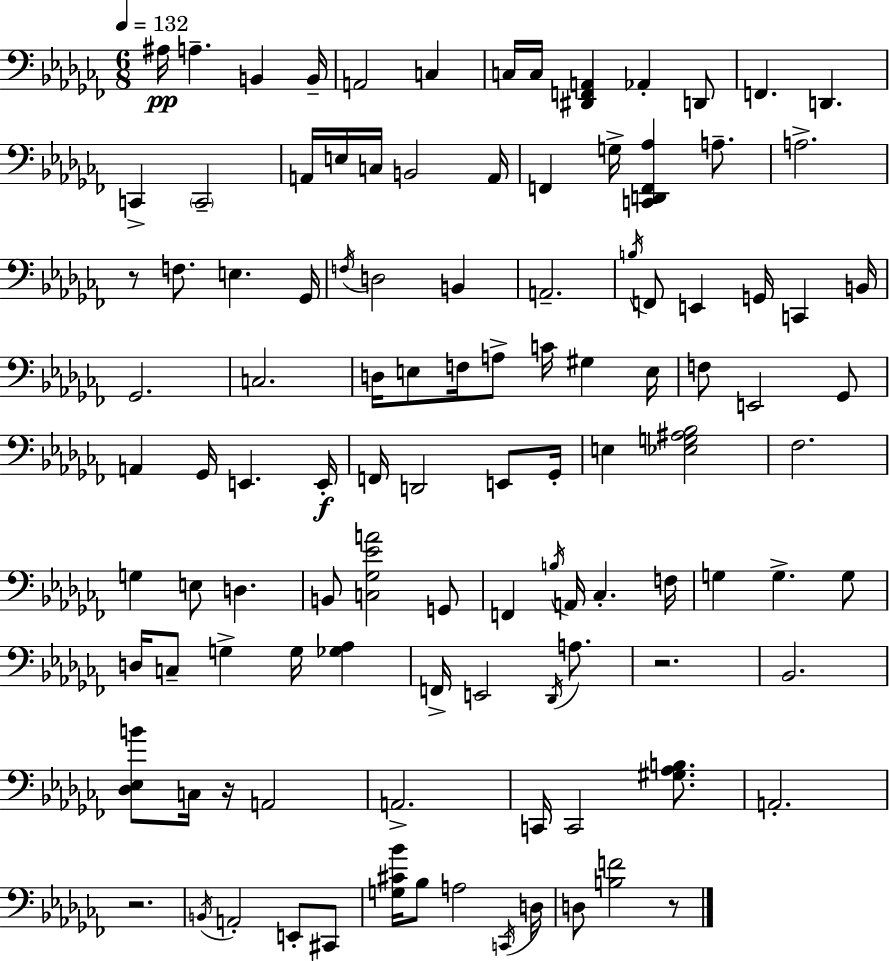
{
  \clef bass
  \numericTimeSignature
  \time 6/8
  \key aes \minor
  \tempo 4 = 132
  ais16\pp a4.-- b,4 b,16-- | a,2 c4 | c16 c16 <dis, f, a,>4 aes,4-. d,8 | f,4. d,4. | \break c,4-> \parenthesize c,2-- | a,16 e16 c16 b,2 a,16 | f,4 g16-> <c, d, f, aes>4 a8.-- | a2.-> | \break r8 f8. e4. ges,16 | \acciaccatura { f16 } d2 b,4 | a,2.-- | \acciaccatura { b16 } f,8 e,4 g,16 c,4 b,16 | \break ges,2. | c2. | d16 e8 f16 a8-> c'16 gis4 e16 | f8 e,2 ges,8 | \break a,4 ges,16 e,4. e,16-.\f | f,16 d,2 e,8 ges,16-. | e4 <ees g ais bes>2 | fes2. | \break g4 e8 d4. | b,8 <c ges ees' a'>2 g,8 | f,4 \acciaccatura { b16 } a,16 ces4.-. f16 | g4 g4.-> g8 | \break d16 c8-- g4-> g16 <ges aes>4 | f,16-> e,2 \acciaccatura { des,16 } a8. | r2. | bes,2. | \break <des ees b'>8 c16 r16 a,2 | a,2.-> | c,16 c,2 <gis aes b>8. | a,2.-. | \break r2. | \acciaccatura { b,16 } a,2-. e,8-. cis,8 | <g cis' bes'>16 bes8 a2 \acciaccatura { c,16 } d16 | d8 <b f'>2 r8 | \break \bar "|."
}